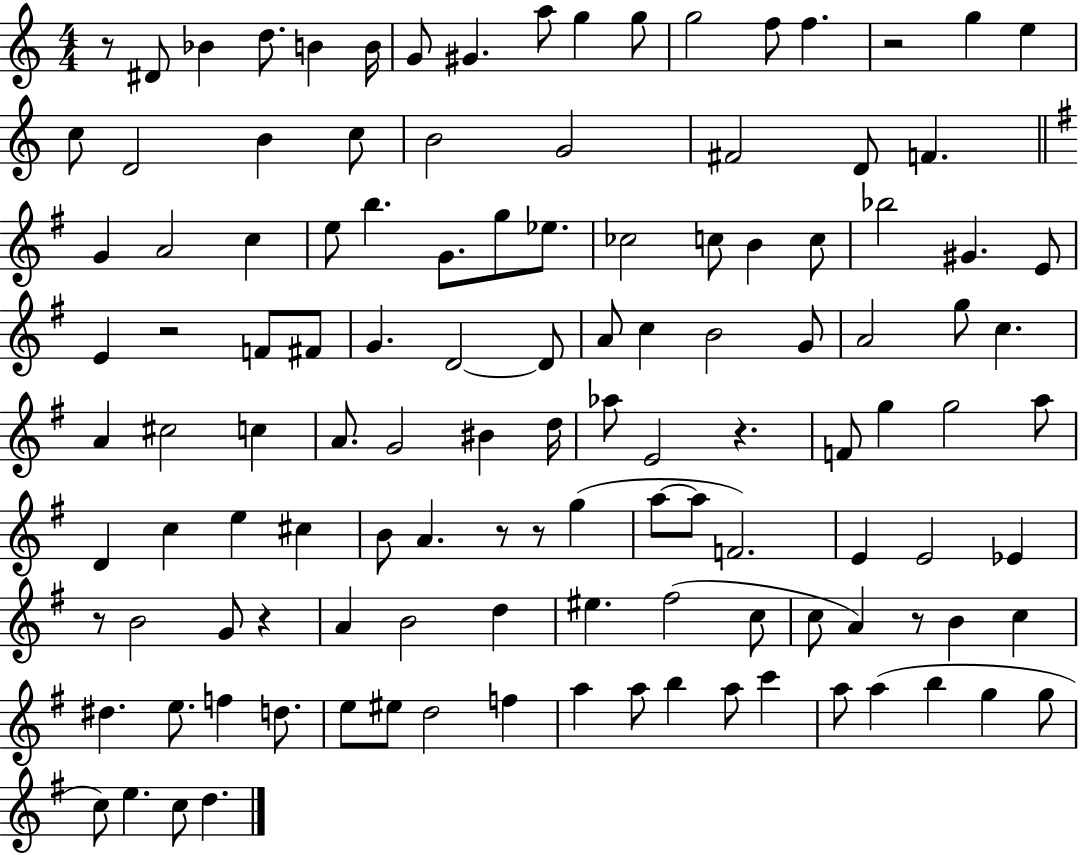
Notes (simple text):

R/e D#4/e Bb4/q D5/e. B4/q B4/s G4/e G#4/q. A5/e G5/q G5/e G5/h F5/e F5/q. R/h G5/q E5/q C5/e D4/h B4/q C5/e B4/h G4/h F#4/h D4/e F4/q. G4/q A4/h C5/q E5/e B5/q. G4/e. G5/e Eb5/e. Cb5/h C5/e B4/q C5/e Bb5/h G#4/q. E4/e E4/q R/h F4/e F#4/e G4/q. D4/h D4/e A4/e C5/q B4/h G4/e A4/h G5/e C5/q. A4/q C#5/h C5/q A4/e. G4/h B#4/q D5/s Ab5/e E4/h R/q. F4/e G5/q G5/h A5/e D4/q C5/q E5/q C#5/q B4/e A4/q. R/e R/e G5/q A5/e A5/e F4/h. E4/q E4/h Eb4/q R/e B4/h G4/e R/q A4/q B4/h D5/q E#5/q. F#5/h C5/e C5/e A4/q R/e B4/q C5/q D#5/q. E5/e. F5/q D5/e. E5/e E#5/e D5/h F5/q A5/q A5/e B5/q A5/e C6/q A5/e A5/q B5/q G5/q G5/e C5/e E5/q. C5/e D5/q.